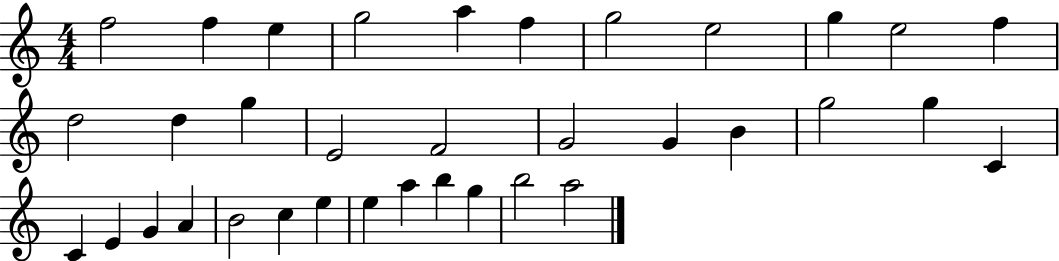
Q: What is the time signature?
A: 4/4